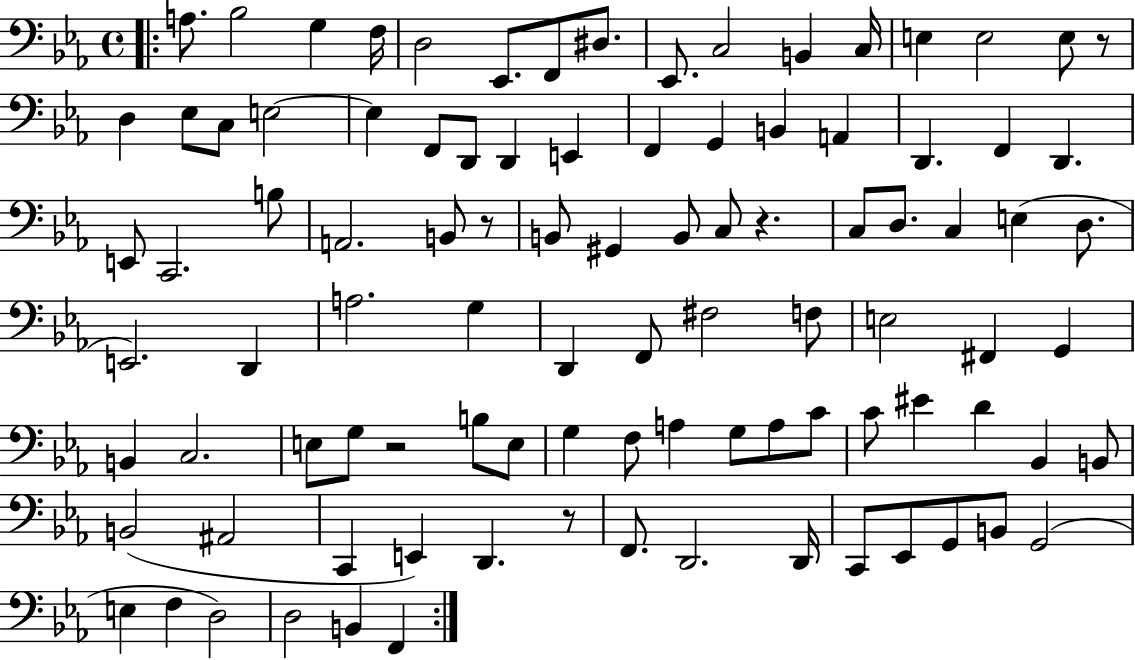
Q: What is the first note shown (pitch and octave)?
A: A3